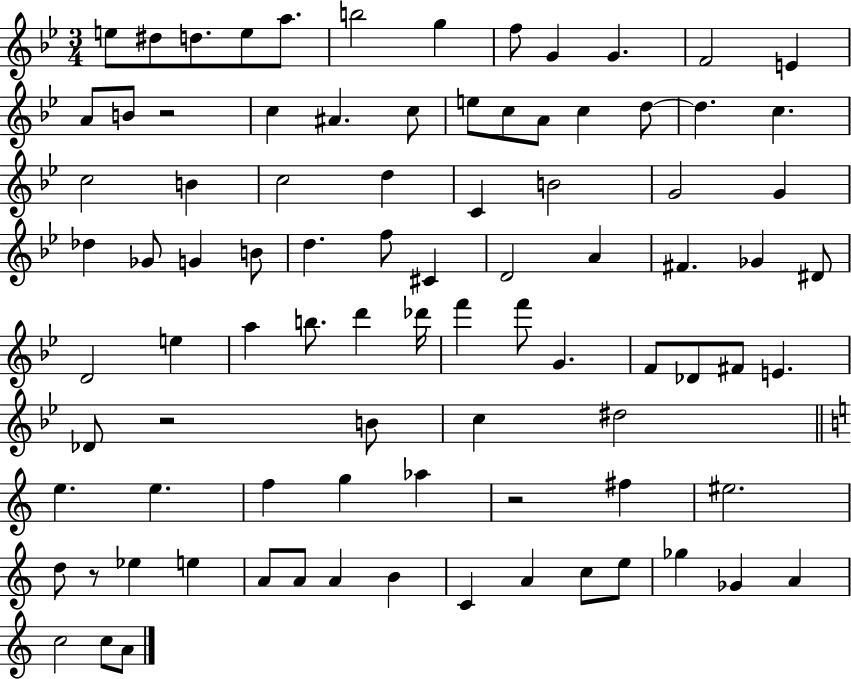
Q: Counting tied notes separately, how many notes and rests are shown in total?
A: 89